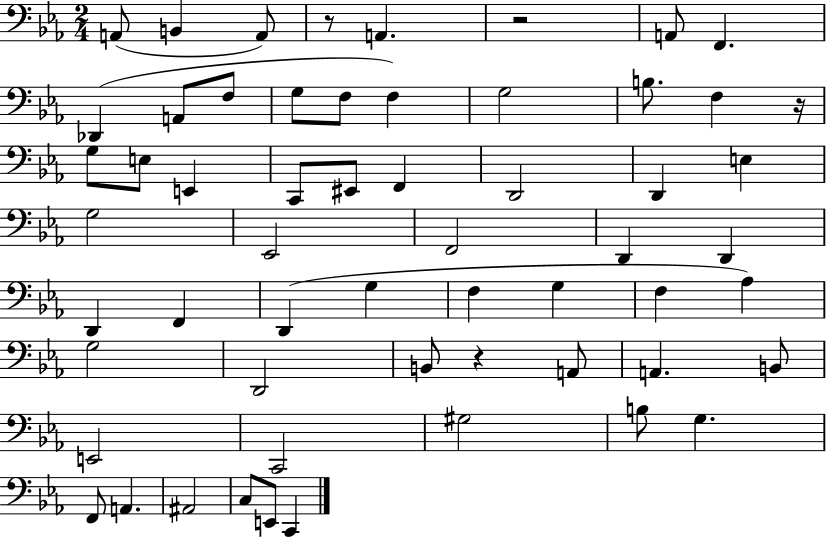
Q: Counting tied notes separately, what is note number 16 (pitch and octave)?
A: G3